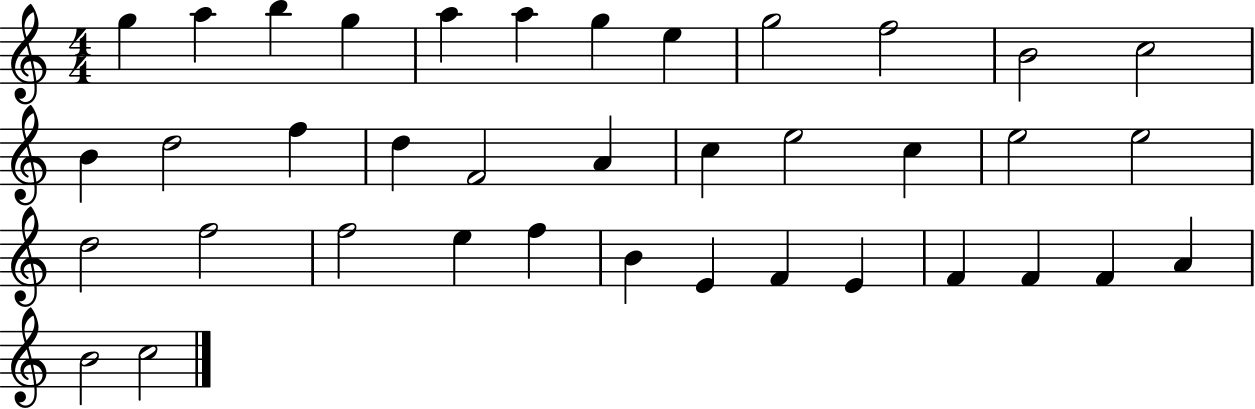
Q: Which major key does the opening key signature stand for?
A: C major